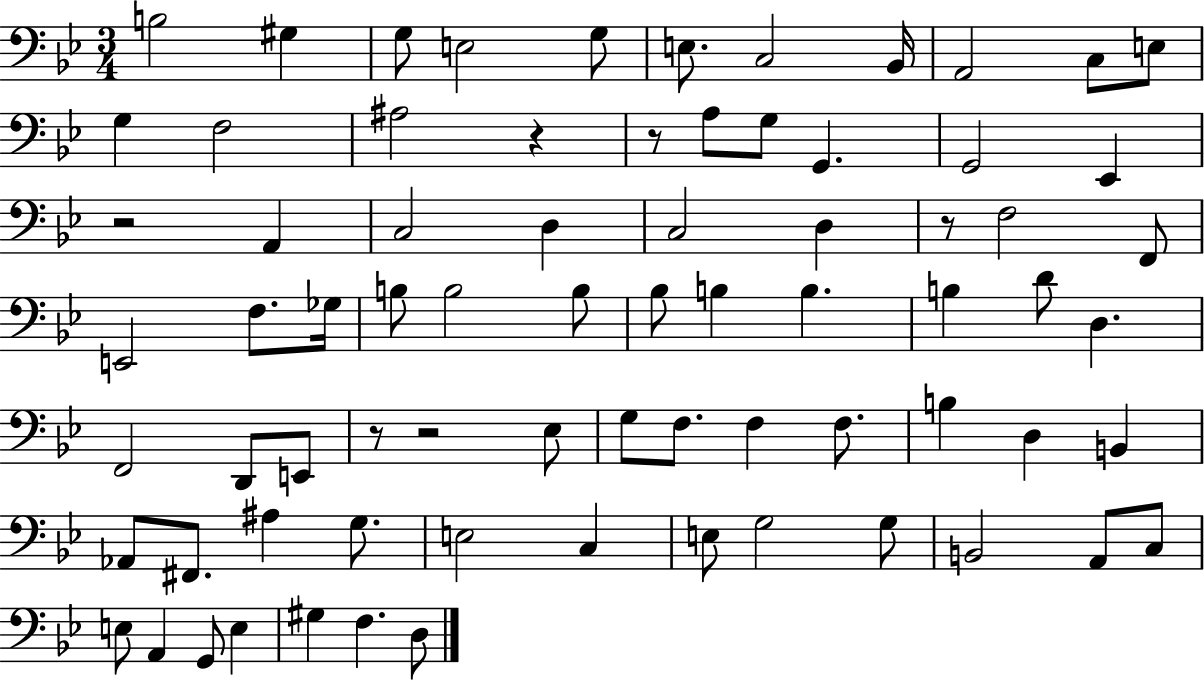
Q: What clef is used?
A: bass